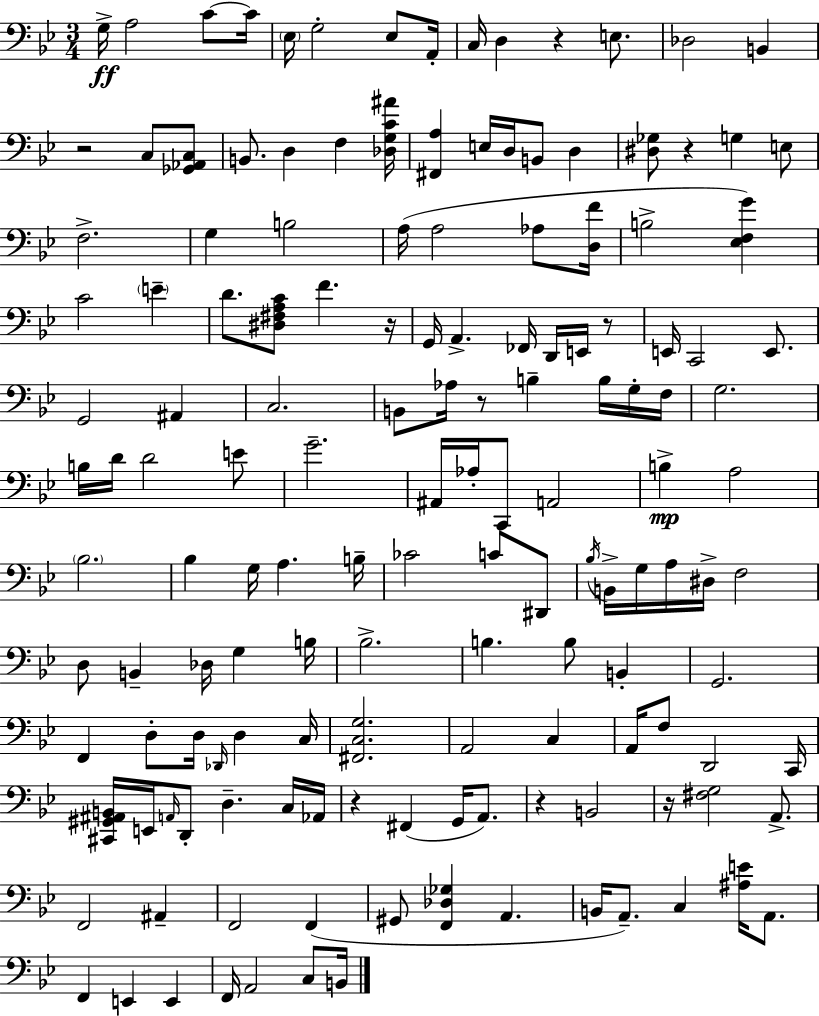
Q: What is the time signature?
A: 3/4